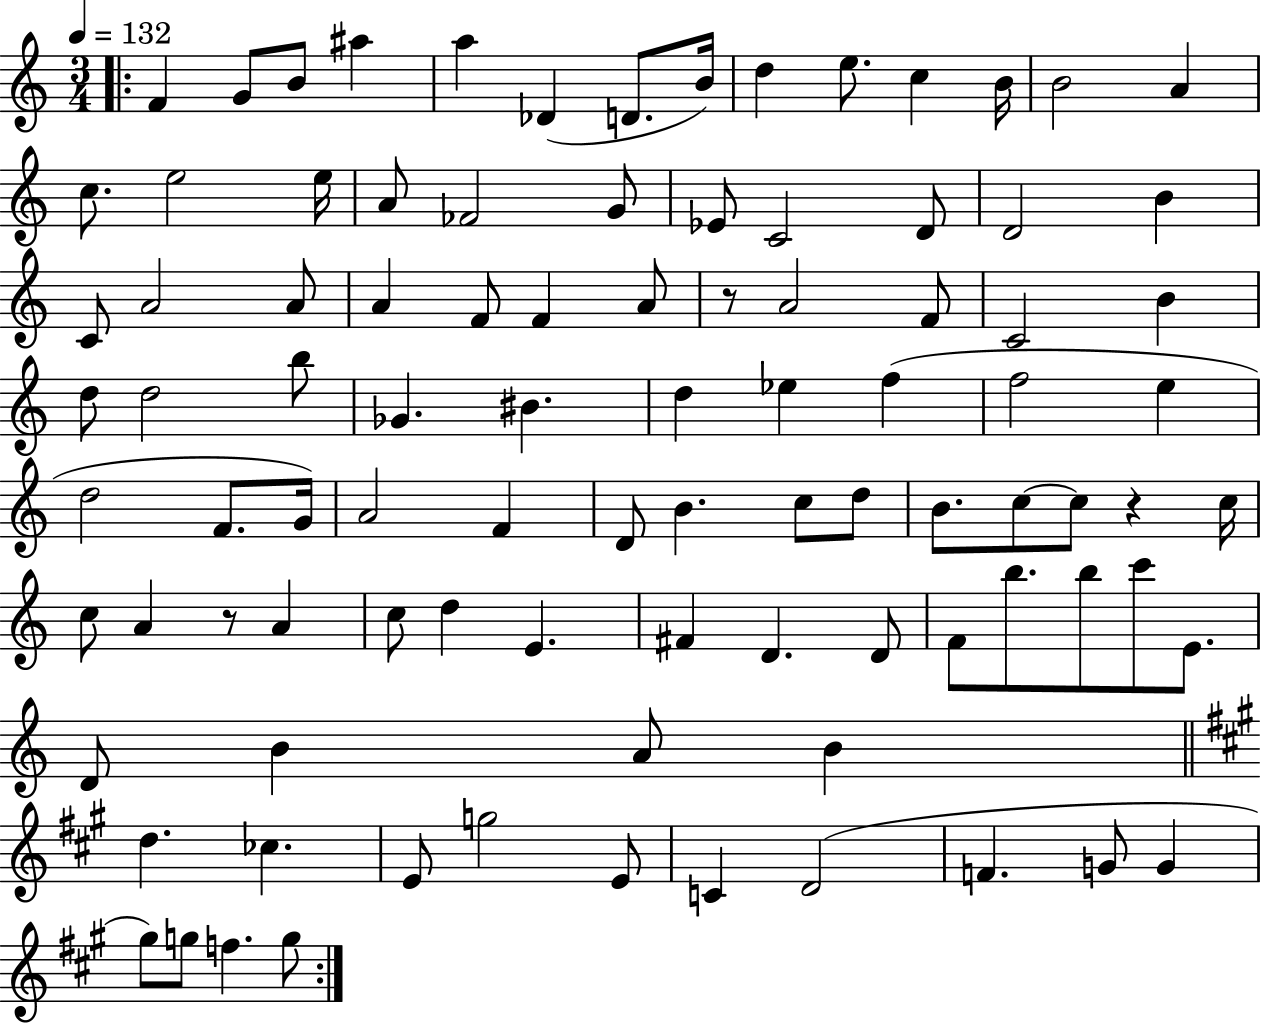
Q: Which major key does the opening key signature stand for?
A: C major